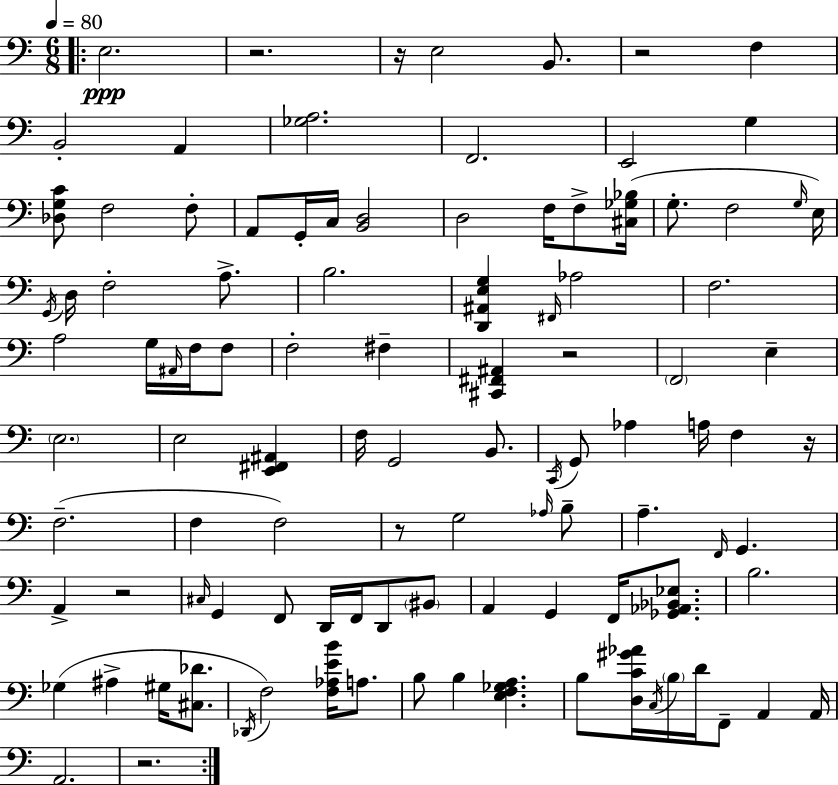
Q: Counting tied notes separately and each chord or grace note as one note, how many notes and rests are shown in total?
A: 105